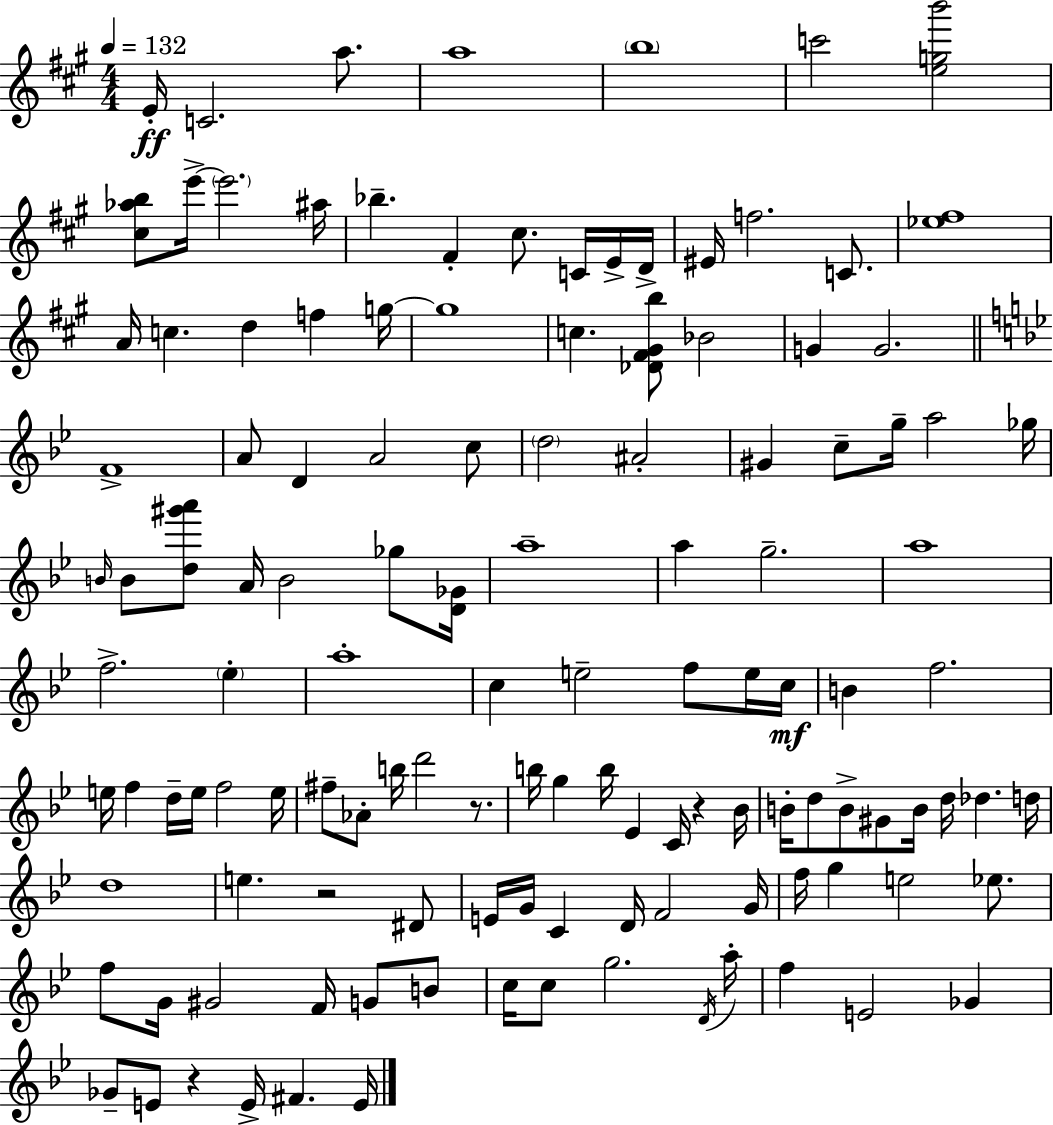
X:1
T:
M:4/4
L:1/8
Q:1/4=132
K:A
!ff!.E/2 =C6 a3/2 | a8 | b8 | =c'4 [e=gb']4 |
[c_ab] !accent!e'/2- e'6 ^a/2 | !tenuto!_b3 .F2 c3/2 =C/2 !accent!E/2 !accent!D/2 | ^E/2 =f6 =C3/2 | [_ef]8 |
A/2 =c3 d2 =f2 =g/2- | =g8 | =c3 [_DFGb] _B4 | =G2 =G6 ||
K:Gm
!accent!F8 | A D2 A4 c | d4 .^A4 | ^G2 !tenuto!c !tenuto!=g/2 a4 _g/2 |
{=B/2} =B [d^g'a'] A/2 =B4 _g [D_G]/2 | !tenuto!a8 | a2 !tenuto!g6 | a8 |
!accent!f6 .e2 | .a8 | c2 !tenuto!=e4 f =e/2 !mf!c/2 | =B2 f6 |
=e/2 f2 !tenuto!d/2 =e/2 f4 =e/2 | !tenuto!^f ._A =b/2 d'4 z3/2 | =b/2 g2 =b/2 E2 C/2 z2 _B/2 | .=B/2 d !accent!=B ^G =B/2 d/2 _d3 =d/2 |
d8 | =e3 z4 ^D | =E/2 G/2 C2 D/2 F4 G/2 | f/2 g2 =e4 _e3/2 |
f G/2 ^G4 F/2 =G =B | c/2 c g6 {/D/2} .a/2 | f2 =E4 _G2 | !tenuto!_G =E z2 !accent!=E/2 ^F3 =E/2 |]